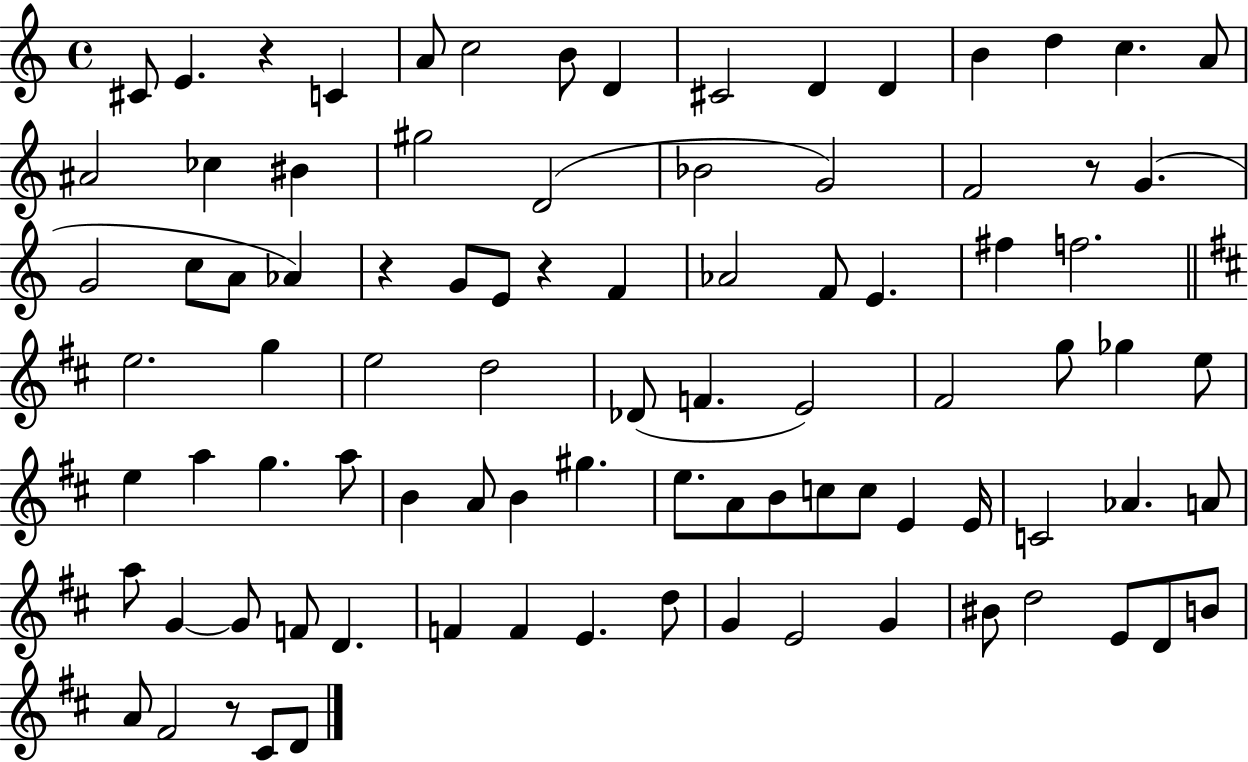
C#4/e E4/q. R/q C4/q A4/e C5/h B4/e D4/q C#4/h D4/q D4/q B4/q D5/q C5/q. A4/e A#4/h Cb5/q B#4/q G#5/h D4/h Bb4/h G4/h F4/h R/e G4/q. G4/h C5/e A4/e Ab4/q R/q G4/e E4/e R/q F4/q Ab4/h F4/e E4/q. F#5/q F5/h. E5/h. G5/q E5/h D5/h Db4/e F4/q. E4/h F#4/h G5/e Gb5/q E5/e E5/q A5/q G5/q. A5/e B4/q A4/e B4/q G#5/q. E5/e. A4/e B4/e C5/e C5/e E4/q E4/s C4/h Ab4/q. A4/e A5/e G4/q G4/e F4/e D4/q. F4/q F4/q E4/q. D5/e G4/q E4/h G4/q B#4/e D5/h E4/e D4/e B4/e A4/e F#4/h R/e C#4/e D4/e